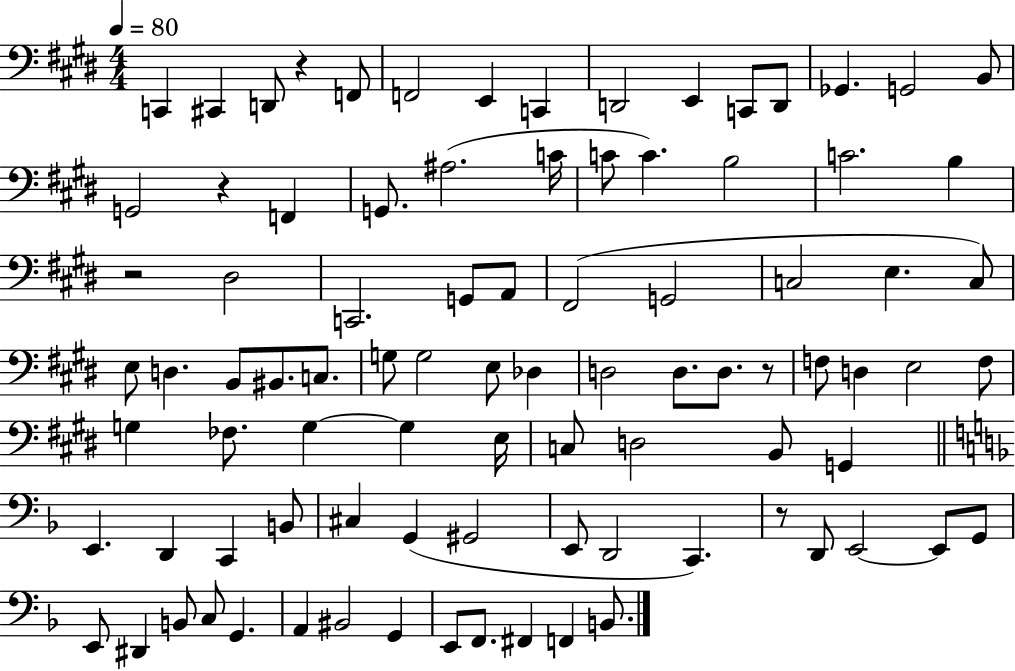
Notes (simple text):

C2/q C#2/q D2/e R/q F2/e F2/h E2/q C2/q D2/h E2/q C2/e D2/e Gb2/q. G2/h B2/e G2/h R/q F2/q G2/e. A#3/h. C4/s C4/e C4/q. B3/h C4/h. B3/q R/h D#3/h C2/h. G2/e A2/e F#2/h G2/h C3/h E3/q. C3/e E3/e D3/q. B2/e B#2/e. C3/e. G3/e G3/h E3/e Db3/q D3/h D3/e. D3/e. R/e F3/e D3/q E3/h F3/e G3/q Fb3/e. G3/q G3/q E3/s C3/e D3/h B2/e G2/q E2/q. D2/q C2/q B2/e C#3/q G2/q G#2/h E2/e D2/h C2/q. R/e D2/e E2/h E2/e G2/e E2/e D#2/q B2/e C3/e G2/q. A2/q B#2/h G2/q E2/e F2/e. F#2/q F2/q B2/e.